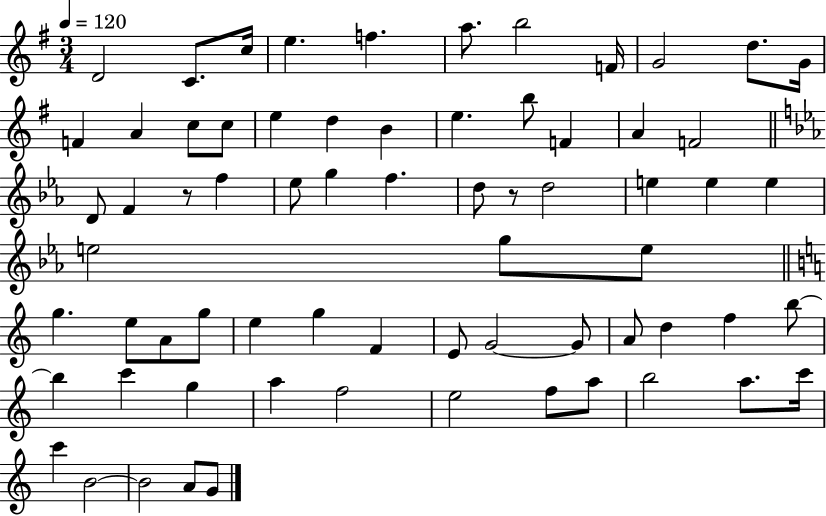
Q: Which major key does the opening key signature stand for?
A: G major